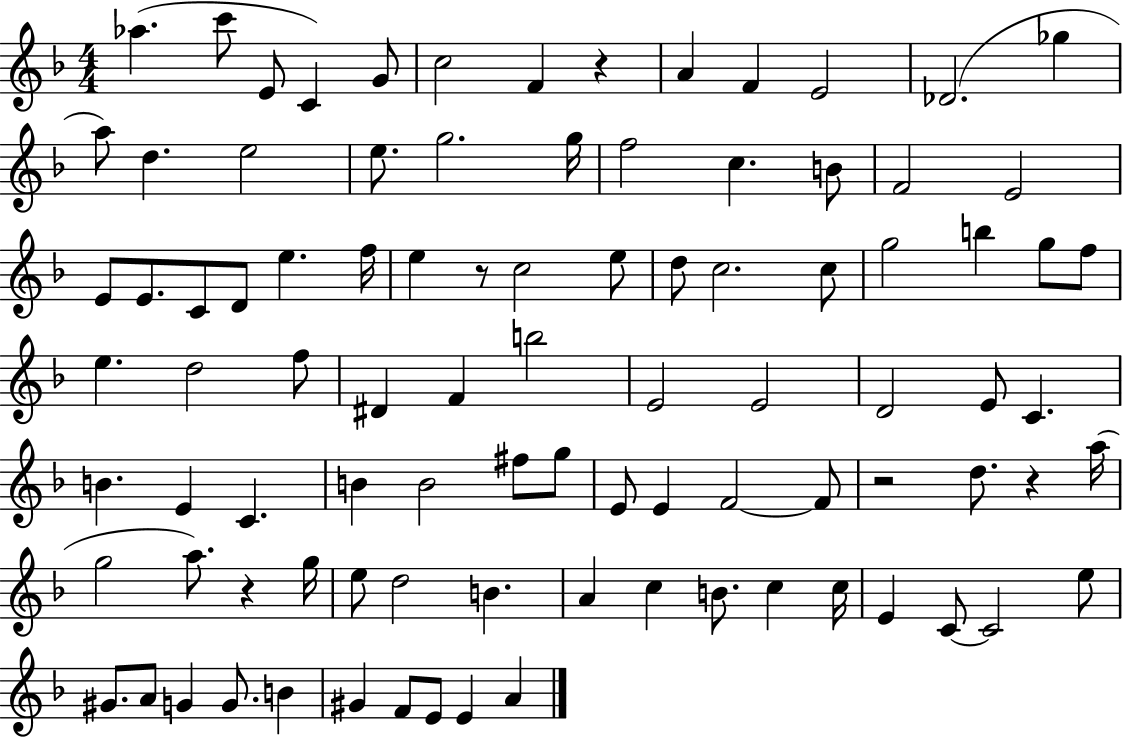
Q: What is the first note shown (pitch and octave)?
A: Ab5